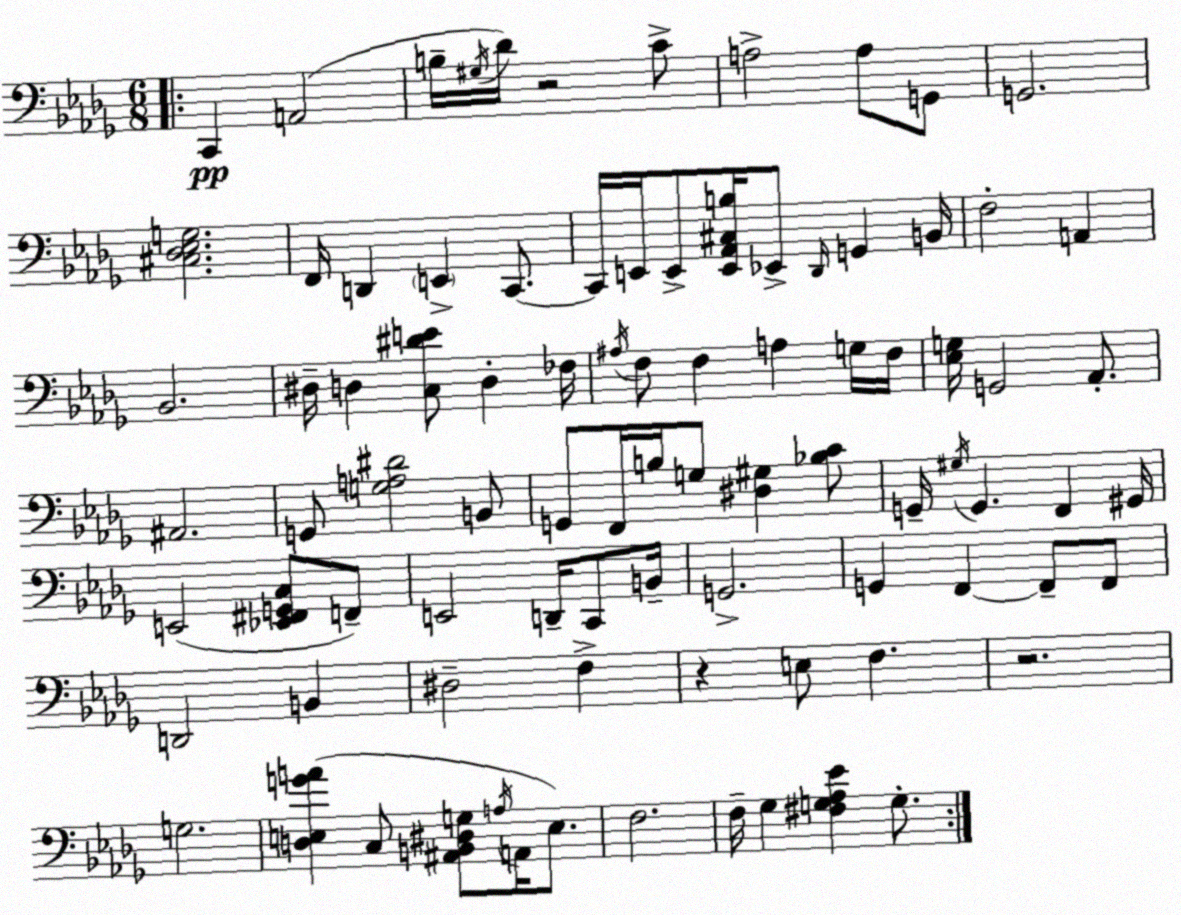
X:1
T:
M:6/8
L:1/8
K:Bbm clef=bass
|: !pp!C,,2 (=A,,4 | !tenuto!=B,/2 {/^G,/2} D/2) z4 !accent!C | !accent!=A,4 =A, =G,, | =G,,6 |
[^C,D,E,=G,]6 | F,,/2 =D,,2 !accent!=E,,2 C,,3/2- | C,,/2 =E,,/2 !accent!=E,, [=E,,A,,^C,=B,]/2 !accent!_E,, {D,,/2} =G,,2 =B,,/2 | .F,4 =A,,2 |
B,,6 | !tenuto!^D,/2 =D,2 [C,^D=E] .=D,2 _F,/2 | {/^A,/2} F, F,2 =A,2 =G,/2 F,/2 | [E,=G,]/2 =G,,4 .A,,3/2 |
^A,,6 | =G,, [=G,=A,^D]4 =B,, | =G,, F,,/2 =B,/2 =G, [^D,^G,]2 [_B,C] | !tenuto!=G,,/2 {/^G,/2} =G,,3 F,,2 ^G,,/2 |
(=E,,4 [_E,,^F,,=G,,C,] !tenuto!=F,,) | =E,,4 !tenuto!=D,,/2 C,, !tenuto!=B,,/2 | !accent!=G,,6 | =G,,2 F,,2- !tenuto!F,, F,, |
=D,,4 =B,,2 | !tenuto!^D,4 !accent!F,2 | z2 =E, F,3 | z6 |
=G,6 | ([=D,=E,=G=A]2 C, [^A,,=B,,^D,=G,] {/=A,/2} =A,,/2 =E,3/2) | F,6 | !tenuto!F,/2 G,2 [^F,=G,A,E]2 .=G,3/2 :|